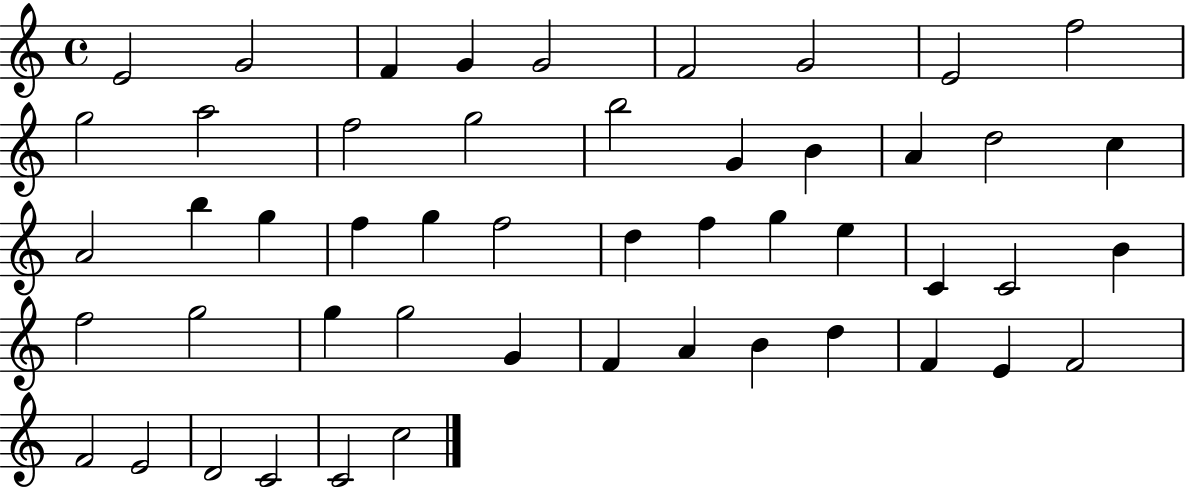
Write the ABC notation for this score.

X:1
T:
M:C
L:1/8
K:C
E4 G4 | F2 G2 G4 | F4 G4 | E4 f4 |
g4 a4 | f4 g4 | b4 G2 B2 | A2 d4 c2 |
A4 b2 g2 | f2 g2 f4 | d2 f2 g2 e2 | C2 C4 B2 |
f4 g4 | g2 g4 G2 | F2 A2 B2 d2 | F2 E2 F4 |
F4 E4 | D4 C4 | C4 c4 |]